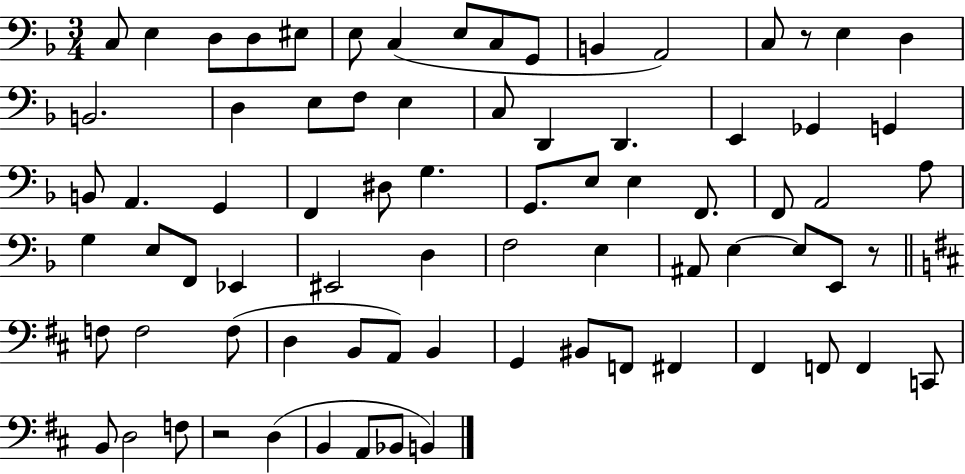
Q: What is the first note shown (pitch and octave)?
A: C3